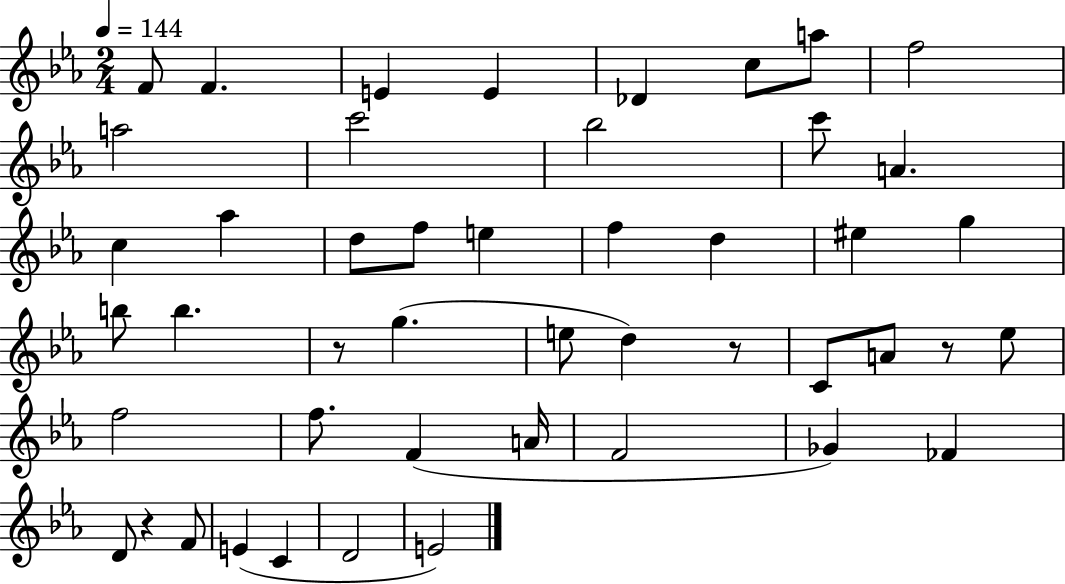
{
  \clef treble
  \numericTimeSignature
  \time 2/4
  \key ees \major
  \tempo 4 = 144
  f'8 f'4. | e'4 e'4 | des'4 c''8 a''8 | f''2 | \break a''2 | c'''2 | bes''2 | c'''8 a'4. | \break c''4 aes''4 | d''8 f''8 e''4 | f''4 d''4 | eis''4 g''4 | \break b''8 b''4. | r8 g''4.( | e''8 d''4) r8 | c'8 a'8 r8 ees''8 | \break f''2 | f''8. f'4( a'16 | f'2 | ges'4) fes'4 | \break d'8 r4 f'8 | e'4( c'4 | d'2 | e'2) | \break \bar "|."
}